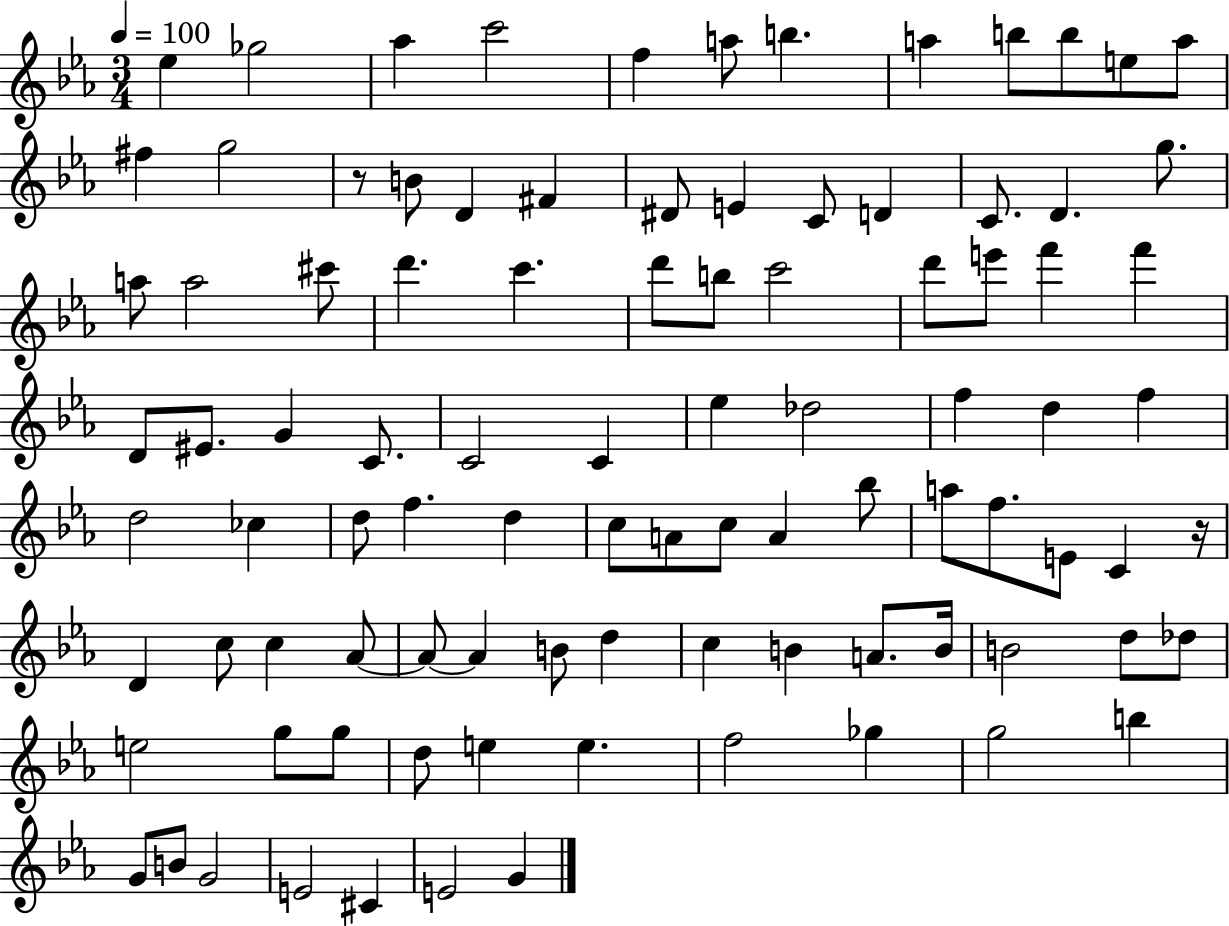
Eb5/q Gb5/h Ab5/q C6/h F5/q A5/e B5/q. A5/q B5/e B5/e E5/e A5/e F#5/q G5/h R/e B4/e D4/q F#4/q D#4/e E4/q C4/e D4/q C4/e. D4/q. G5/e. A5/e A5/h C#6/e D6/q. C6/q. D6/e B5/e C6/h D6/e E6/e F6/q F6/q D4/e E#4/e. G4/q C4/e. C4/h C4/q Eb5/q Db5/h F5/q D5/q F5/q D5/h Cb5/q D5/e F5/q. D5/q C5/e A4/e C5/e A4/q Bb5/e A5/e F5/e. E4/e C4/q R/s D4/q C5/e C5/q Ab4/e Ab4/e Ab4/q B4/e D5/q C5/q B4/q A4/e. B4/s B4/h D5/e Db5/e E5/h G5/e G5/e D5/e E5/q E5/q. F5/h Gb5/q G5/h B5/q G4/e B4/e G4/h E4/h C#4/q E4/h G4/q